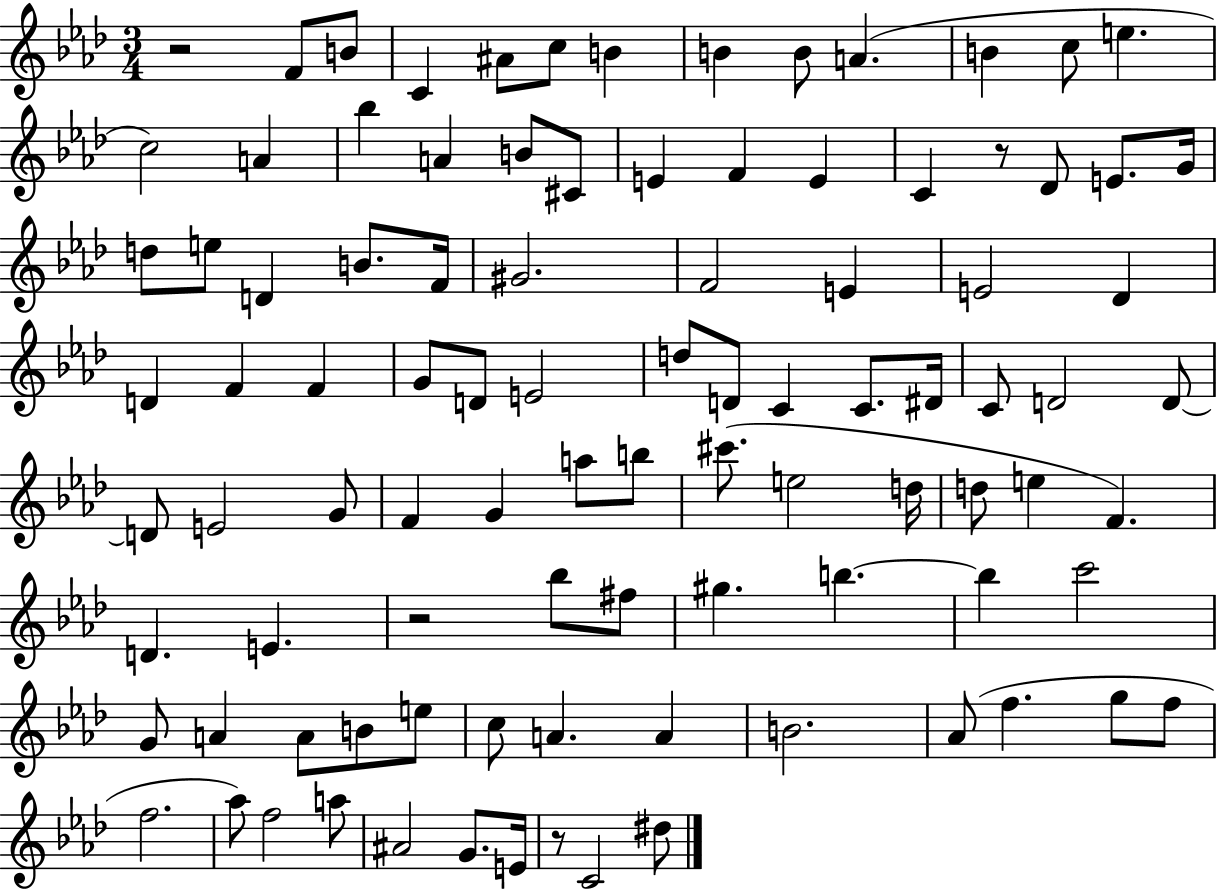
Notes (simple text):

R/h F4/e B4/e C4/q A#4/e C5/e B4/q B4/q B4/e A4/q. B4/q C5/e E5/q. C5/h A4/q Bb5/q A4/q B4/e C#4/e E4/q F4/q E4/q C4/q R/e Db4/e E4/e. G4/s D5/e E5/e D4/q B4/e. F4/s G#4/h. F4/h E4/q E4/h Db4/q D4/q F4/q F4/q G4/e D4/e E4/h D5/e D4/e C4/q C4/e. D#4/s C4/e D4/h D4/e D4/e E4/h G4/e F4/q G4/q A5/e B5/e C#6/e. E5/h D5/s D5/e E5/q F4/q. D4/q. E4/q. R/h Bb5/e F#5/e G#5/q. B5/q. B5/q C6/h G4/e A4/q A4/e B4/e E5/e C5/e A4/q. A4/q B4/h. Ab4/e F5/q. G5/e F5/e F5/h. Ab5/e F5/h A5/e A#4/h G4/e. E4/s R/e C4/h D#5/e